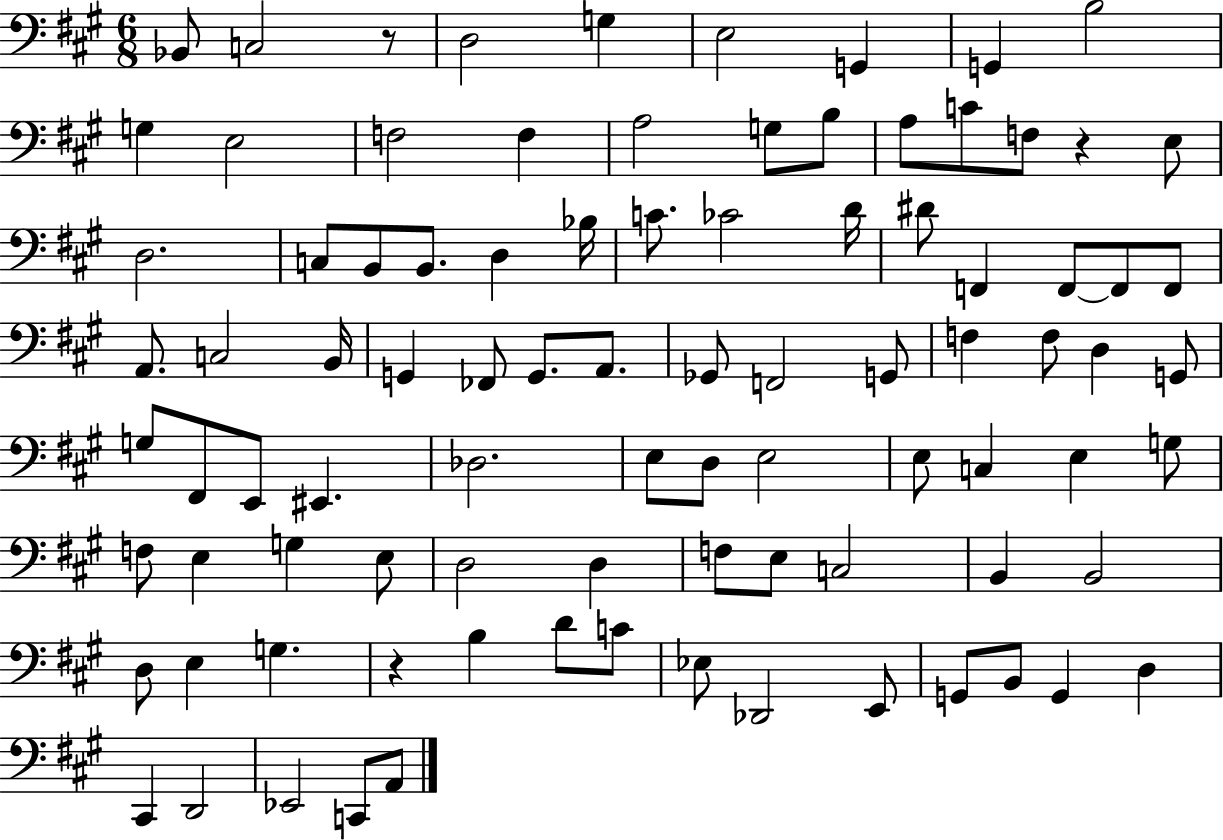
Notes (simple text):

Bb2/e C3/h R/e D3/h G3/q E3/h G2/q G2/q B3/h G3/q E3/h F3/h F3/q A3/h G3/e B3/e A3/e C4/e F3/e R/q E3/e D3/h. C3/e B2/e B2/e. D3/q Bb3/s C4/e. Cb4/h D4/s D#4/e F2/q F2/e F2/e F2/e A2/e. C3/h B2/s G2/q Fb2/e G2/e. A2/e. Gb2/e F2/h G2/e F3/q F3/e D3/q G2/e G3/e F#2/e E2/e E#2/q. Db3/h. E3/e D3/e E3/h E3/e C3/q E3/q G3/e F3/e E3/q G3/q E3/e D3/h D3/q F3/e E3/e C3/h B2/q B2/h D3/e E3/q G3/q. R/q B3/q D4/e C4/e Eb3/e Db2/h E2/e G2/e B2/e G2/q D3/q C#2/q D2/h Eb2/h C2/e A2/e